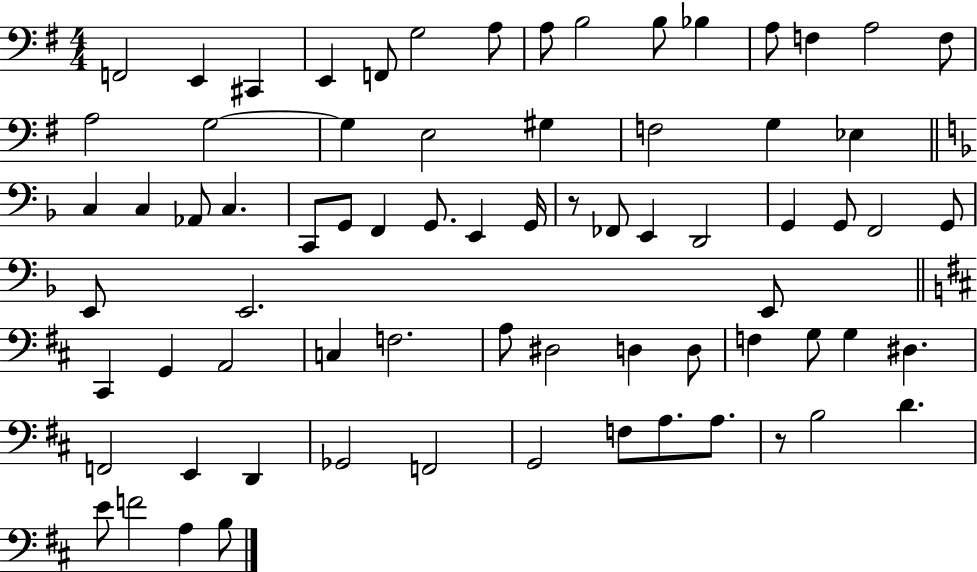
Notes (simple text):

F2/h E2/q C#2/q E2/q F2/e G3/h A3/e A3/e B3/h B3/e Bb3/q A3/e F3/q A3/h F3/e A3/h G3/h G3/q E3/h G#3/q F3/h G3/q Eb3/q C3/q C3/q Ab2/e C3/q. C2/e G2/e F2/q G2/e. E2/q G2/s R/e Fb2/e E2/q D2/h G2/q G2/e F2/h G2/e E2/e E2/h. E2/e C#2/q G2/q A2/h C3/q F3/h. A3/e D#3/h D3/q D3/e F3/q G3/e G3/q D#3/q. F2/h E2/q D2/q Gb2/h F2/h G2/h F3/e A3/e. A3/e. R/e B3/h D4/q. E4/e F4/h A3/q B3/e